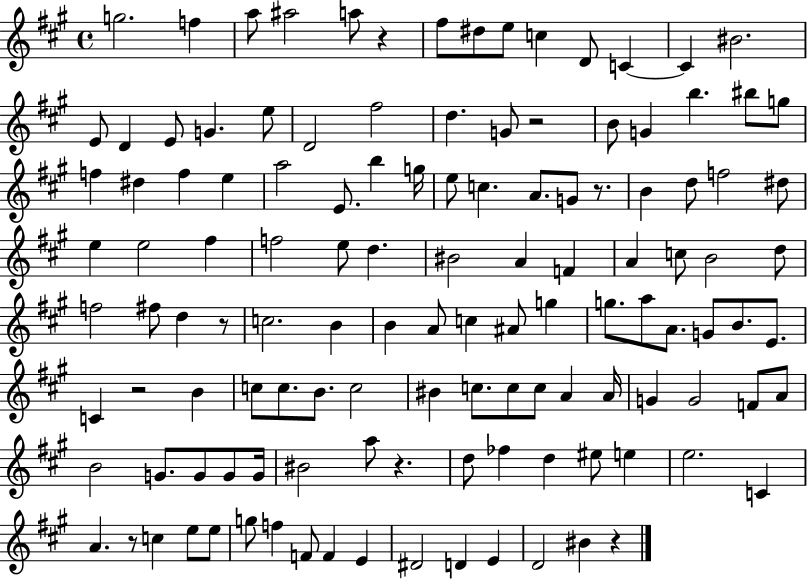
X:1
T:
M:C
L:1/8
K:A
=g6 =f2 | a ^a4 =a z2 | f ^d e =c2 =D =C2- | =C2 ^B6 |
E D2 E =G3 e | D4 f4 | d3 =G z4 | B =G2 b3 ^b =g |
=f2 ^d2 =f2 e2 | a4 E3/2 b2 =g/2 | e =c3 A3/2 =G z3/2 | B2 d =f4 ^d |
e2 e4 f2 | =f4 e d3 | ^B4 A2 =F2 | A2 =c B4 d |
=f4 ^f d2 z | =c6 B2 | B2 A =c2 ^A =g2 | =g3/2 a A3/2 =G B3/2 E3/2 |
=C2 z4 B2 | =c =c3/2 B3/2 =c4 | ^B2 =c3/2 =c =c A2 A/2 | =G2 =G4 =F A |
B4 =G3/2 =G =G =G/2 | ^B4 a z3 | d _f2 d2 ^e =e2 | e6 =C2 |
A3 z =c2 e e | =g =f2 =F =F2 E2 | ^D4 =D2 E2 | D4 ^B2 z2 |]